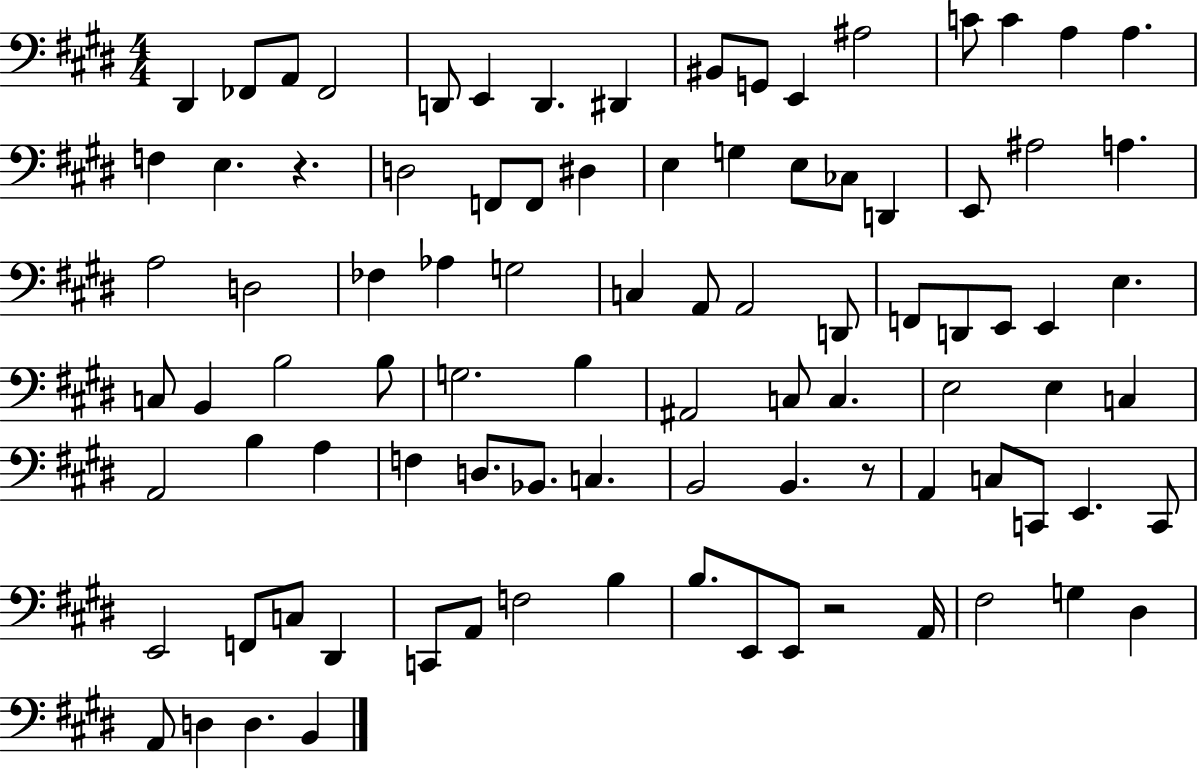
D#2/q Fb2/e A2/e Fb2/h D2/e E2/q D2/q. D#2/q B#2/e G2/e E2/q A#3/h C4/e C4/q A3/q A3/q. F3/q E3/q. R/q. D3/h F2/e F2/e D#3/q E3/q G3/q E3/e Cb3/e D2/q E2/e A#3/h A3/q. A3/h D3/h Fb3/q Ab3/q G3/h C3/q A2/e A2/h D2/e F2/e D2/e E2/e E2/q E3/q. C3/e B2/q B3/h B3/e G3/h. B3/q A#2/h C3/e C3/q. E3/h E3/q C3/q A2/h B3/q A3/q F3/q D3/e. Bb2/e. C3/q. B2/h B2/q. R/e A2/q C3/e C2/e E2/q. C2/e E2/h F2/e C3/e D#2/q C2/e A2/e F3/h B3/q B3/e. E2/e E2/e R/h A2/s F#3/h G3/q D#3/q A2/e D3/q D3/q. B2/q